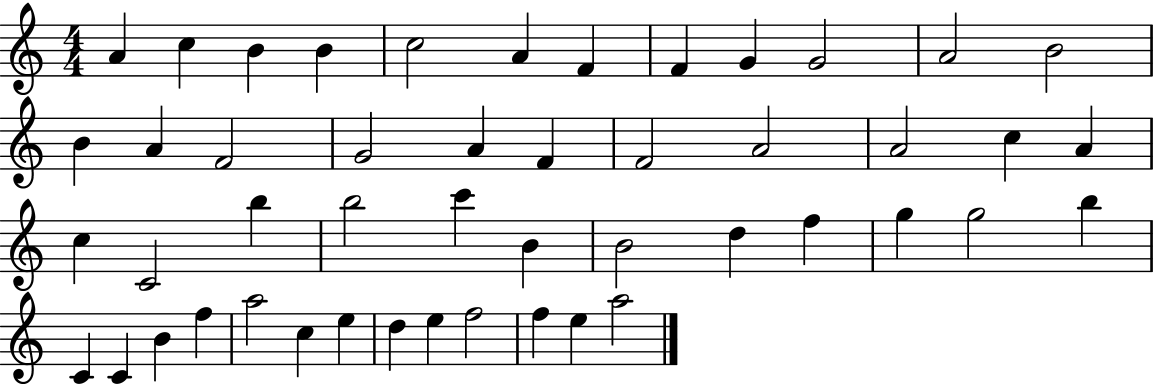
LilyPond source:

{
  \clef treble
  \numericTimeSignature
  \time 4/4
  \key c \major
  a'4 c''4 b'4 b'4 | c''2 a'4 f'4 | f'4 g'4 g'2 | a'2 b'2 | \break b'4 a'4 f'2 | g'2 a'4 f'4 | f'2 a'2 | a'2 c''4 a'4 | \break c''4 c'2 b''4 | b''2 c'''4 b'4 | b'2 d''4 f''4 | g''4 g''2 b''4 | \break c'4 c'4 b'4 f''4 | a''2 c''4 e''4 | d''4 e''4 f''2 | f''4 e''4 a''2 | \break \bar "|."
}